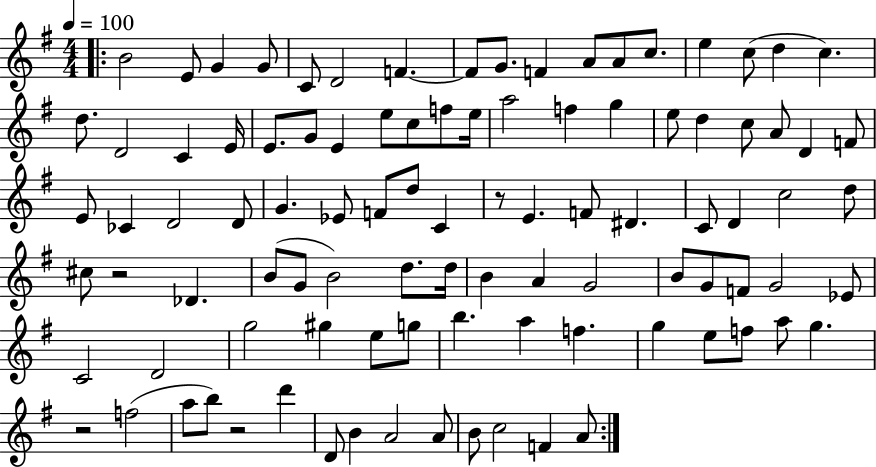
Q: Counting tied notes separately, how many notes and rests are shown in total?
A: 98